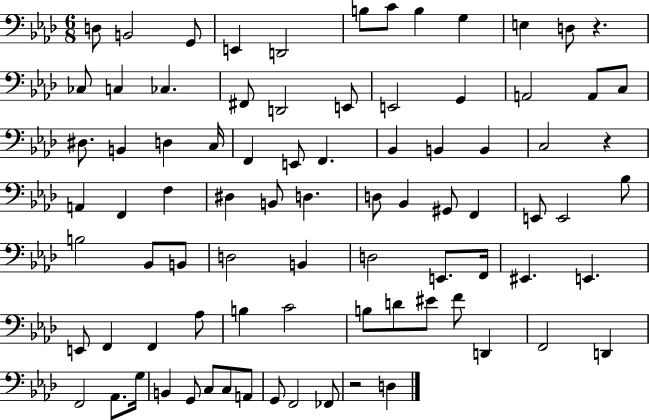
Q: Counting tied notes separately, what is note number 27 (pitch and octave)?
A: F2